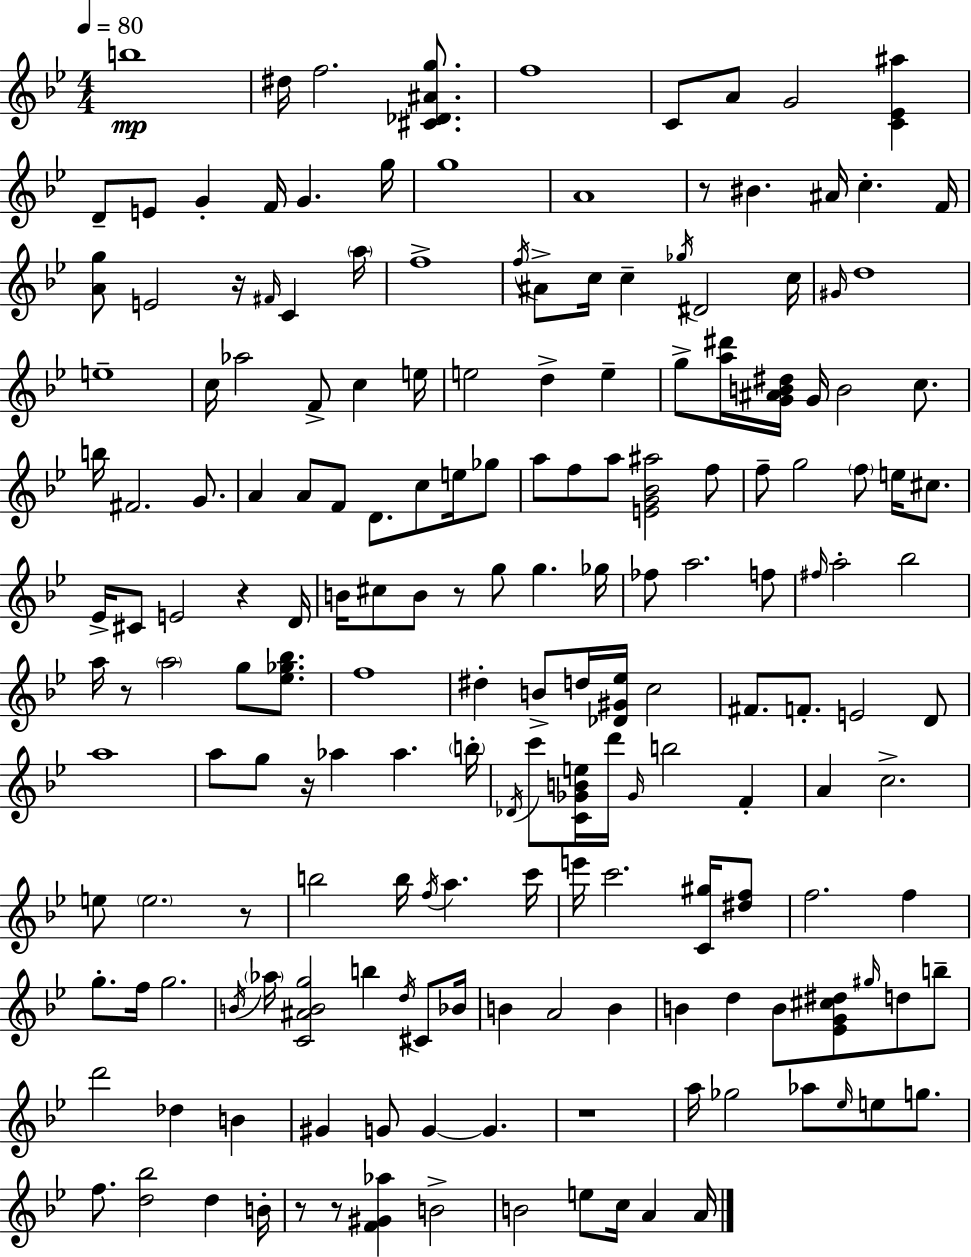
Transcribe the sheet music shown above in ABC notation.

X:1
T:
M:4/4
L:1/8
Q:1/4=80
K:Bb
!mp!=b8 | ^d/2 f6 [^C_D^Ag]3/2 | f8 | C A G4 [CE^a]2 |
!tenuto!D =E .G2 F/2 G3 g/2 | g8 | A8 | z ^B3 ^A/2 .c3 F/2 |
[Ag] =E4 z/2 {^F/2} C2 a/2 | !accent!f8 | {/f/2} !accent!^A c/2 !tenuto!c2 {/_g/2} ^D4 c/2 | {^G/2} d8 |
!tenuto!=e8 | c/2 _a4 !accent!F c2 =e/2 | =e4 !accent!d2 !tenuto!=e2 | !accent!g [a^d']/2 [G^A=B^d]/2 G/2 =B4 c3/2 |
=b/2 ^F6 G3/2 | A2 A F D3/2 c =e/2 _g | a f a [=EGB^a]4 f | !tenuto!f g4 f =e/2 ^c3/2 |
!accent!E/2 ^C =E4 z2 D/2 | =B/2 ^c =B z g g3 _g/2 | _f a6 =f | {^f/2} .a4 b4 |
a/2 z a4 g [e_gb]3/2 | f8 | .^d2 !accent!=B =d/2 [_D^Ge]/2 c4 | ^F3/2 .=F3/2 =E4 D |
a8 | a g z/2 _a2 _a3 .=b/2 | {/_D/2} c' [C_G=B=e]/2 =d'/2 {_G/2} =b4 .F2 | A2 !accent!c6 |
=e =e6 z | =b4 =b/2 {/f/2} a3 c'/2 | =e'/2 c'6 [C^g]/2 [^df] | f6 f2 |
.g3/2 f/2 g6 | {/=B/2} _a/2 [C^A=Bg]4 =b2 {/d/2} ^C _B/2 | =B2 A4 =B2 | =B2 d2 =B [EG^c^d] {^g/2} =d !tenuto!=b |
d'4 _d2 =B2 | ^G2 =G =G2- =G3 | z8 | a/2 _g4 _a {e/2} =e =g3/2 |
f3/2 [db]4 d2 .=B/2 | z z [F^G_a]2 !accent!=B4 | =B4 =e c/2 A2 A/2 |]